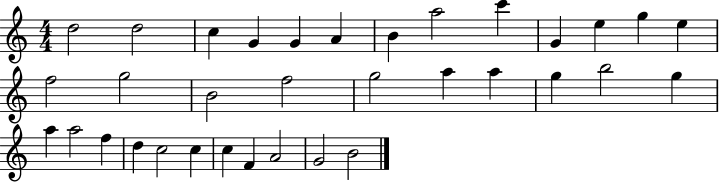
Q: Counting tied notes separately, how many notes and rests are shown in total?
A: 34